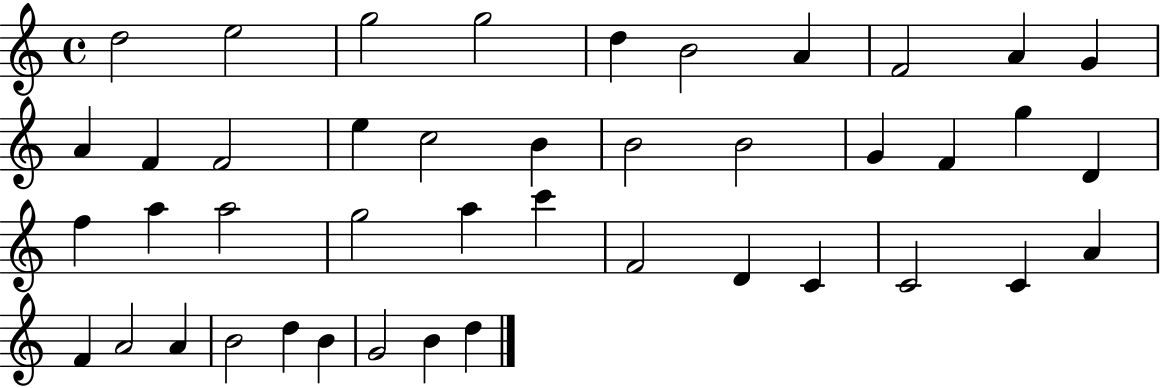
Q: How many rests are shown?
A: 0